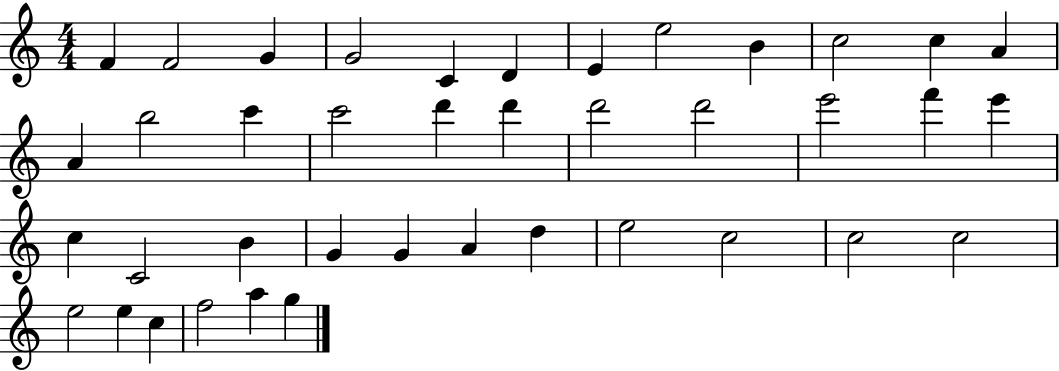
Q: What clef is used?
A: treble